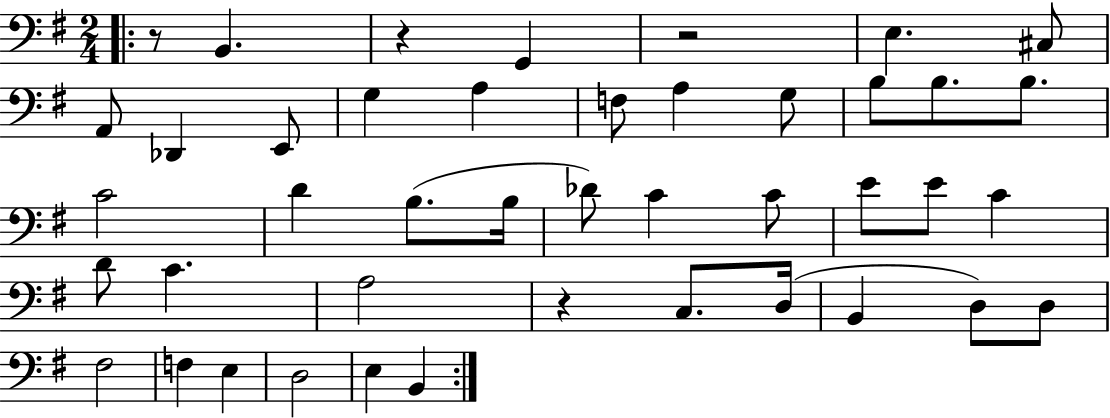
{
  \clef bass
  \numericTimeSignature
  \time 2/4
  \key g \major
  \repeat volta 2 { \bar ".|:" r8 b,4. | r4 g,4 | r2 | e4. cis8 | \break a,8 des,4 e,8 | g4 a4 | f8 a4 g8 | b8 b8. b8. | \break c'2 | d'4 b8.( b16 | des'8) c'4 c'8 | e'8 e'8 c'4 | \break d'8 c'4. | a2 | r4 c8. d16( | b,4 d8) d8 | \break fis2 | f4 e4 | d2 | e4 b,4 | \break }
}